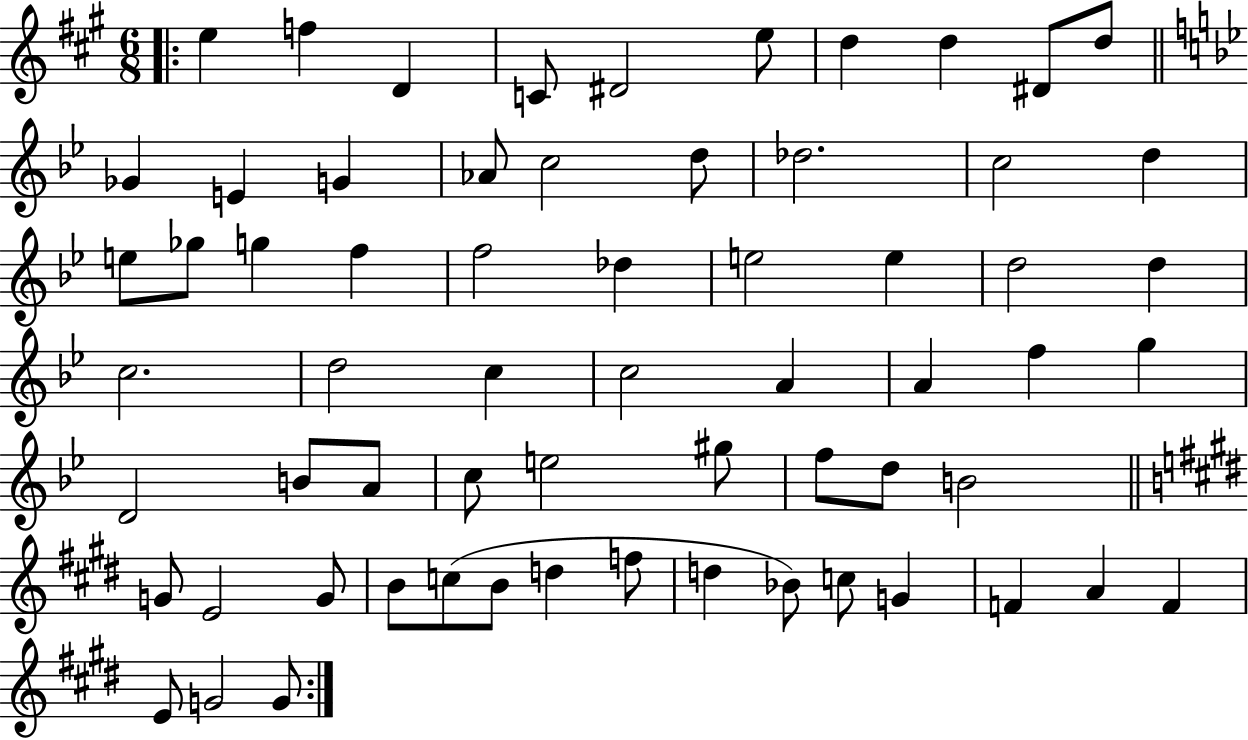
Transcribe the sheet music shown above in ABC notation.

X:1
T:
M:6/8
L:1/8
K:A
|: e2 =f2 D2 | =C ^D4 e | d2 d2 ^D =d ||
K:Gm
_G2 =E2 =G2 | _A c4 d | _d6 | c4 d2 |
=e _g =g2 f2 | f4 _d2 | =e4 =e2 | d4 d2 |
c6 | d4 c2 | c4 A2 | A2 f2 g2 |
D4 =B A | c =e4 ^g | f d =B4 ||
K:E
=G E4 =G | B (=c B =d2 =f | =d2 _B) =c =G2 | =F2 A2 =F2 |
E =G4 =G :|